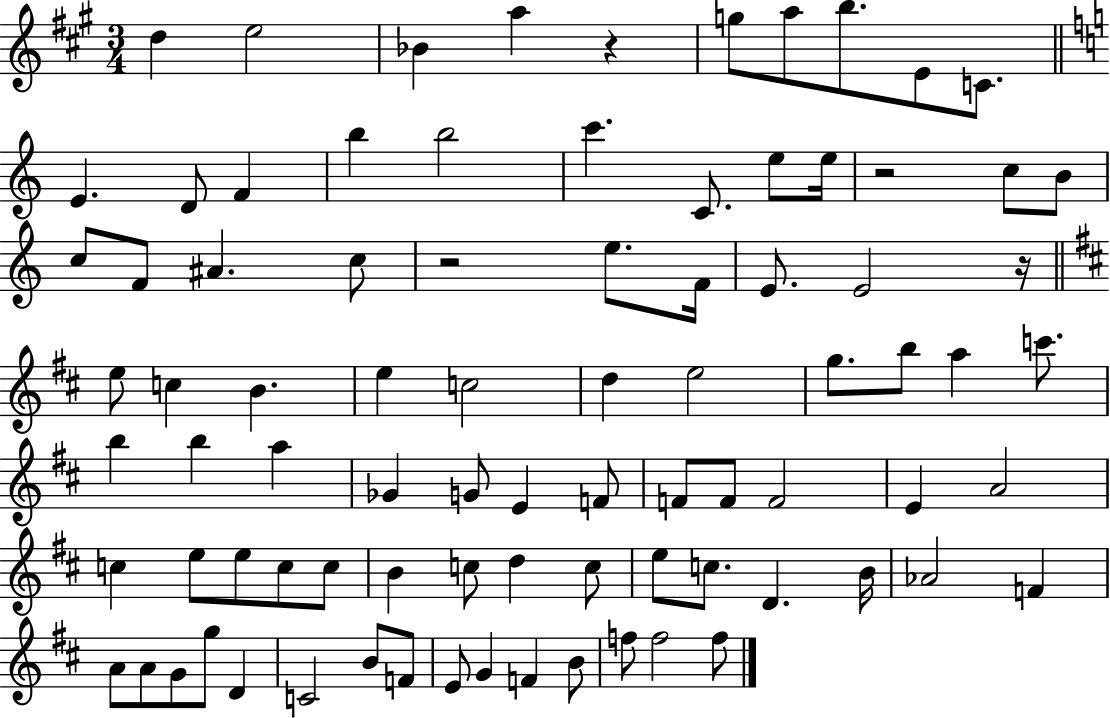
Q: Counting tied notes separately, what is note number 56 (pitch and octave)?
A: C5